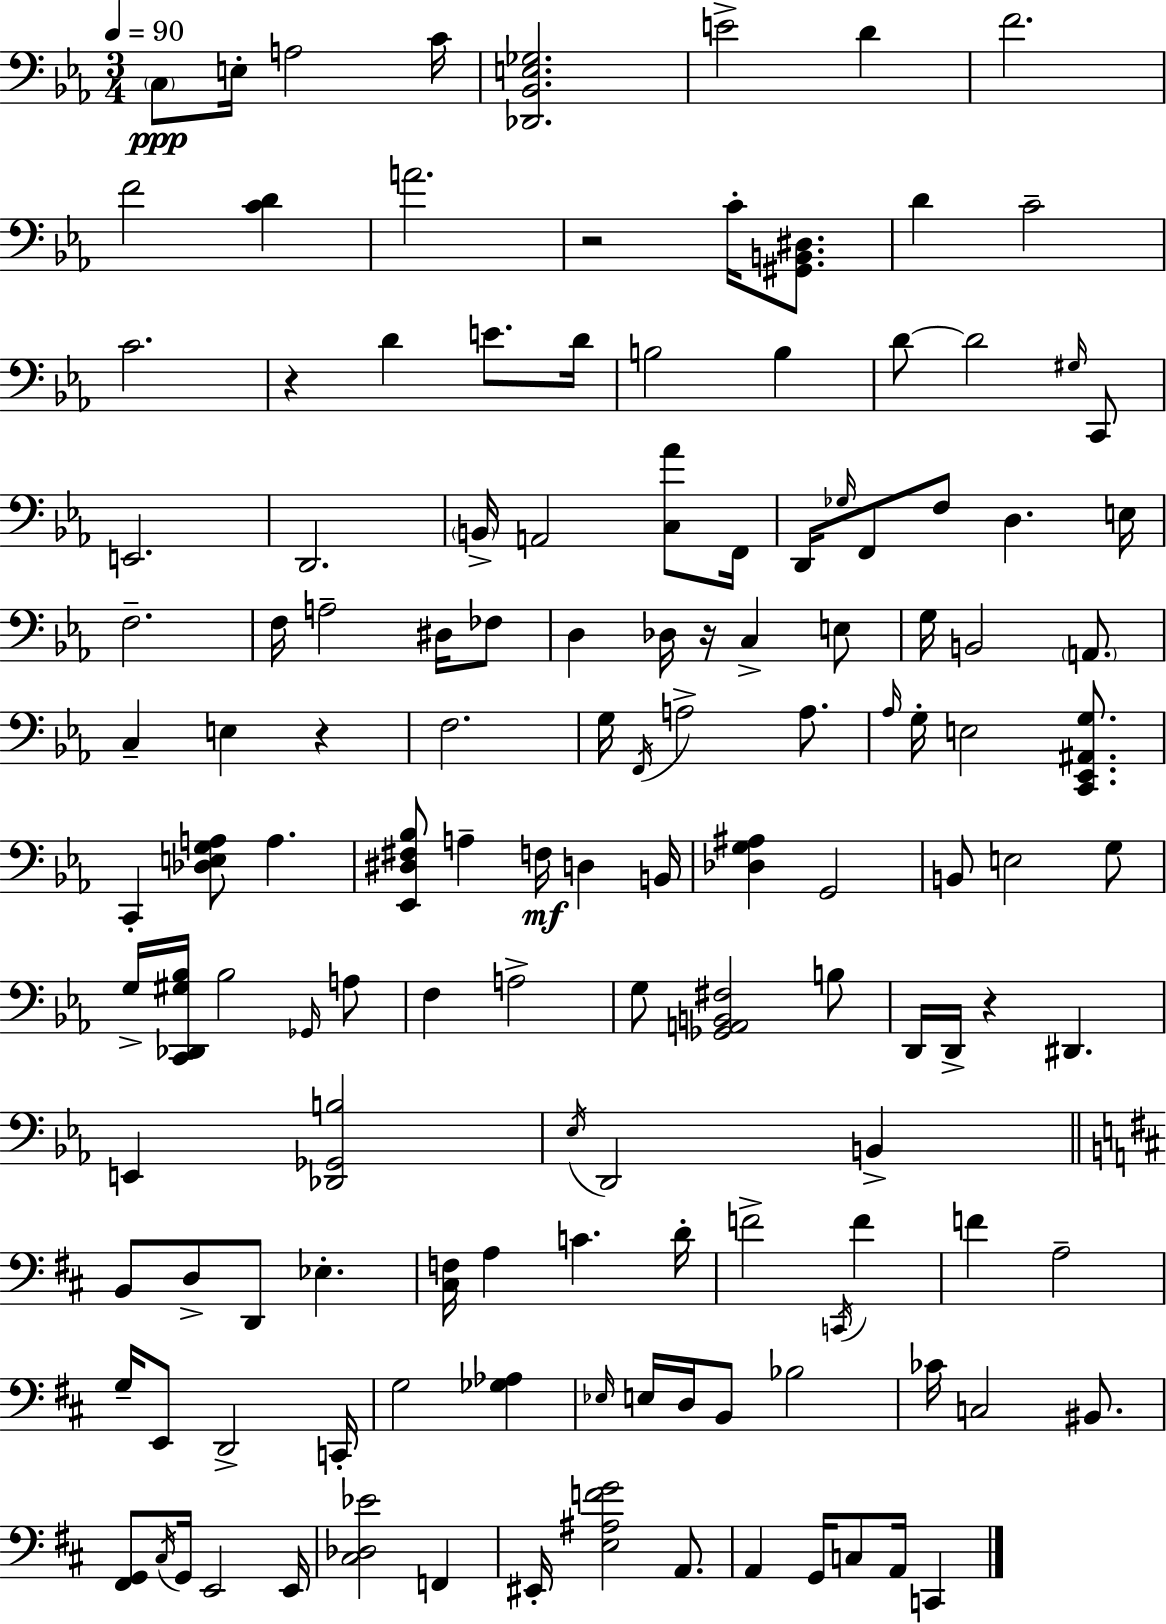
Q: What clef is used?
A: bass